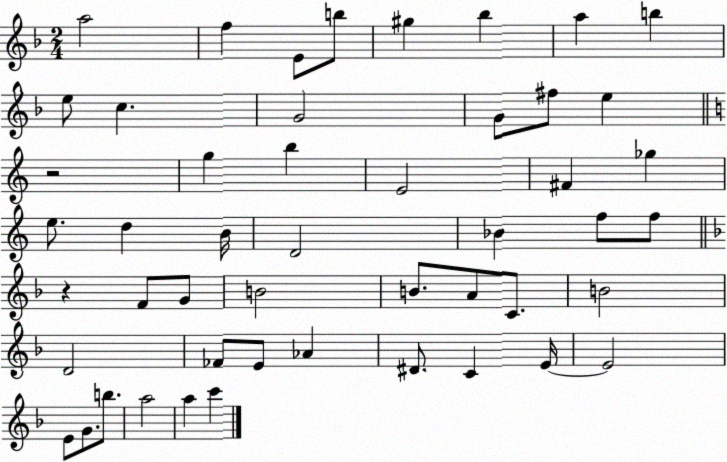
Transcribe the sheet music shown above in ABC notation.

X:1
T:
M:2/4
L:1/8
K:F
a4 | f2 E =b | ^g2 b2 | a2 =b2 |
e c3 | G4 | G ^f e2 ||
K:Am
z4 | g2 b2 | E4 | ^F2 _g2 |
e3/2 d2 B/2 | D4 | _B2 f f ||
K:Dm
z2 F G | =B4 | =B3/2 A C3/2 | =B4 |
D4 | _F E _A2 | ^D3/2 C2 E/2- | E4 |
E G3/2 =b3/2 | a4 | a2 c'2 |]